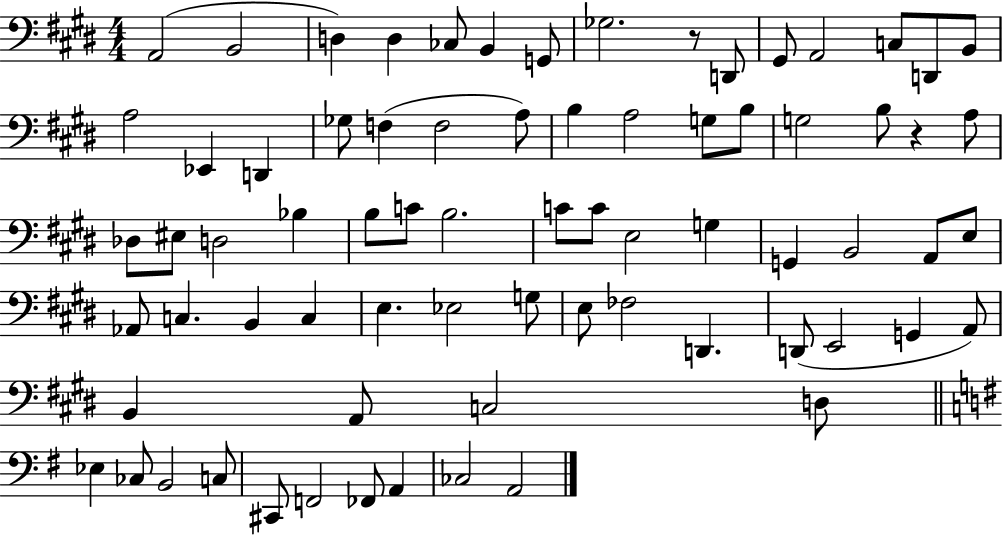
{
  \clef bass
  \numericTimeSignature
  \time 4/4
  \key e \major
  a,2( b,2 | d4) d4 ces8 b,4 g,8 | ges2. r8 d,8 | gis,8 a,2 c8 d,8 b,8 | \break a2 ees,4 d,4 | ges8 f4( f2 a8) | b4 a2 g8 b8 | g2 b8 r4 a8 | \break des8 eis8 d2 bes4 | b8 c'8 b2. | c'8 c'8 e2 g4 | g,4 b,2 a,8 e8 | \break aes,8 c4. b,4 c4 | e4. ees2 g8 | e8 fes2 d,4. | d,8( e,2 g,4 a,8) | \break b,4 a,8 c2 d8 | \bar "||" \break \key e \minor ees4 ces8 b,2 c8 | cis,8 f,2 fes,8 a,4 | ces2 a,2 | \bar "|."
}